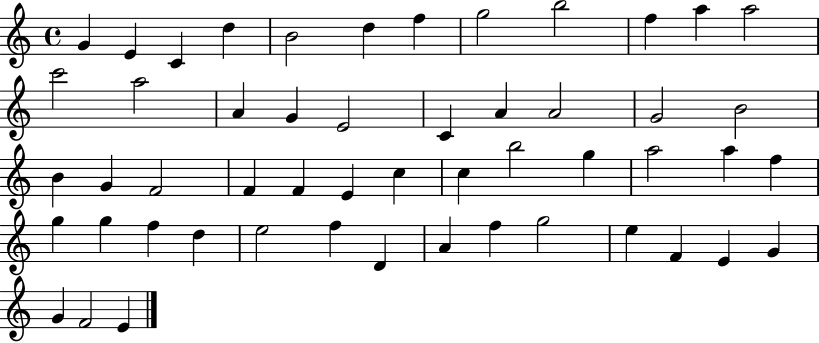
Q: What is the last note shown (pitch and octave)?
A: E4